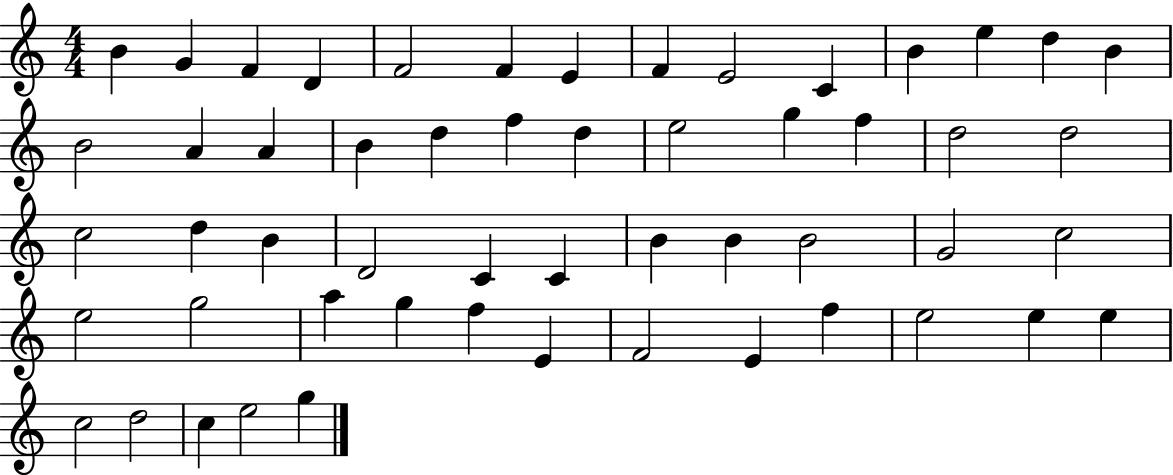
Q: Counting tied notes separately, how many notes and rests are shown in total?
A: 54